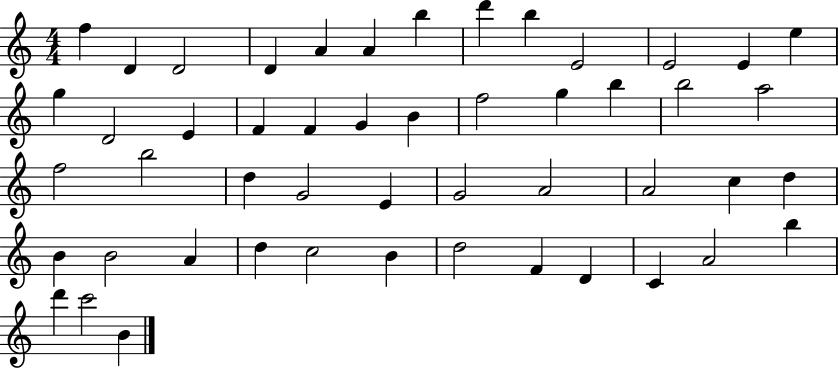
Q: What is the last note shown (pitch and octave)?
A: B4